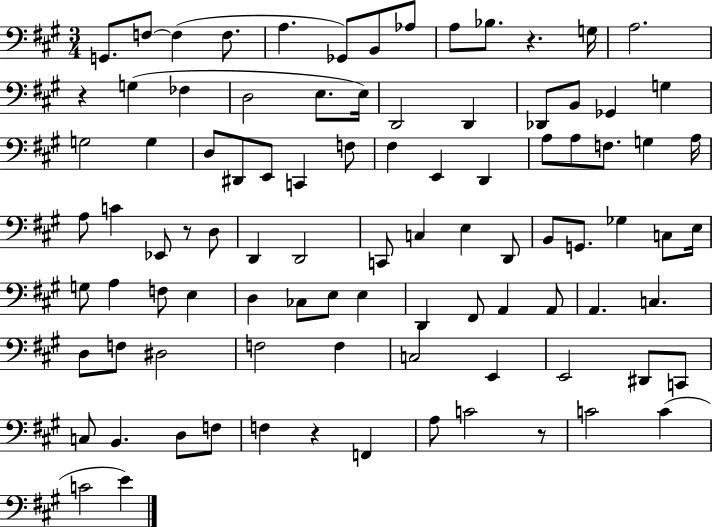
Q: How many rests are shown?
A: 5